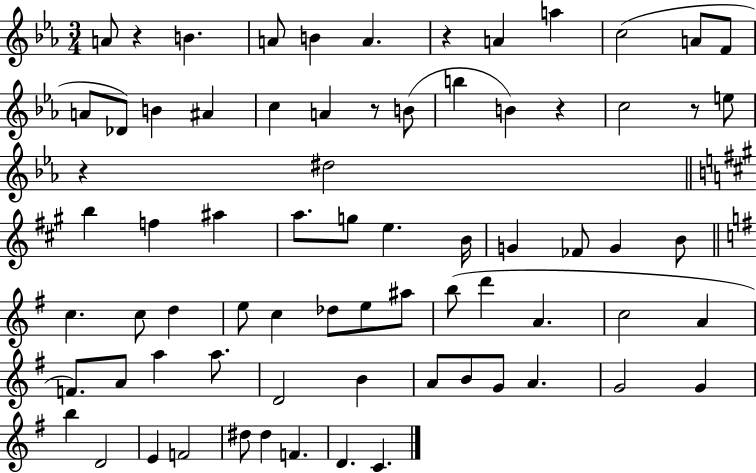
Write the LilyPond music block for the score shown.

{
  \clef treble
  \numericTimeSignature
  \time 3/4
  \key ees \major
  a'8 r4 b'4. | a'8 b'4 a'4. | r4 a'4 a''4 | c''2( a'8 f'8 | \break a'8 des'8) b'4 ais'4 | c''4 a'4 r8 b'8( | b''4 b'4) r4 | c''2 r8 e''8 | \break r4 dis''2 | \bar "||" \break \key a \major b''4 f''4 ais''4 | a''8. g''8 e''4. b'16 | g'4 fes'8 g'4 b'8 | \bar "||" \break \key e \minor c''4. c''8 d''4 | e''8 c''4 des''8 e''8 ais''8 | b''8( d'''4 a'4. | c''2 a'4 | \break f'8.) a'8 a''4 a''8. | d'2 b'4 | a'8 b'8 g'8 a'4. | g'2 g'4 | \break b''4 d'2 | e'4 f'2 | dis''8 dis''4 f'4. | d'4. c'4. | \break \bar "|."
}